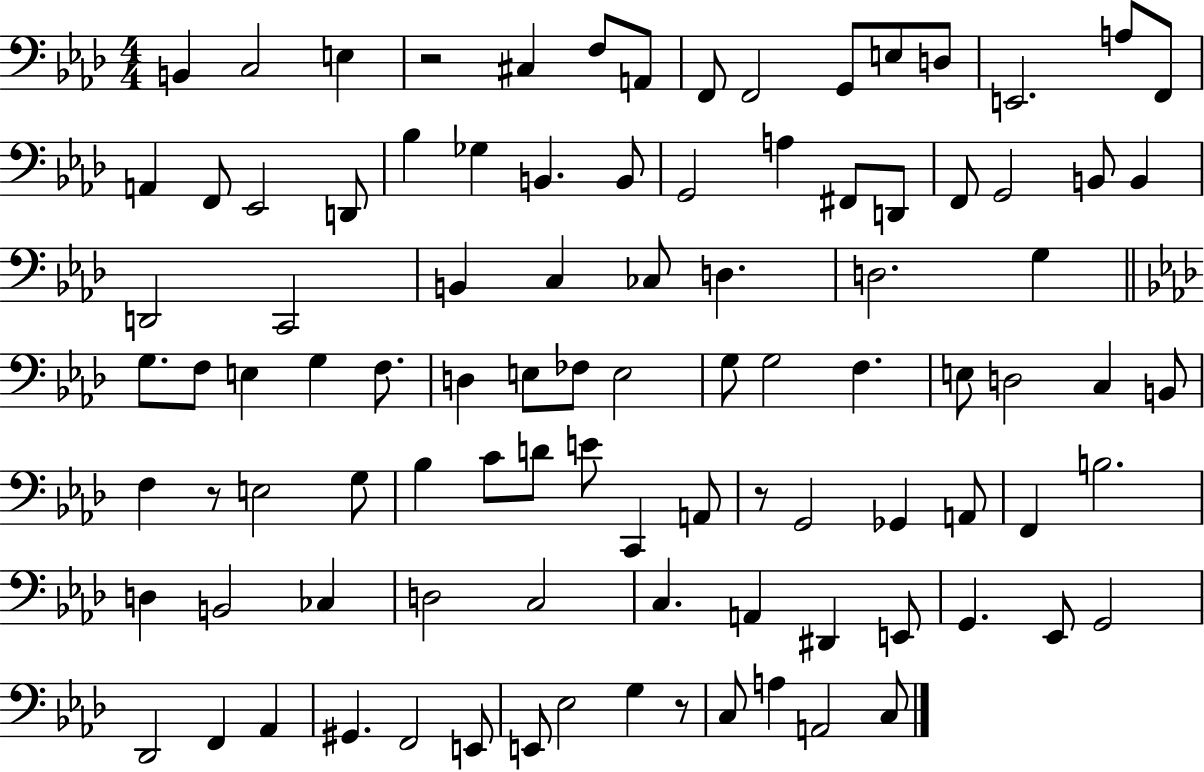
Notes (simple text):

B2/q C3/h E3/q R/h C#3/q F3/e A2/e F2/e F2/h G2/e E3/e D3/e E2/h. A3/e F2/e A2/q F2/e Eb2/h D2/e Bb3/q Gb3/q B2/q. B2/e G2/h A3/q F#2/e D2/e F2/e G2/h B2/e B2/q D2/h C2/h B2/q C3/q Cb3/e D3/q. D3/h. G3/q G3/e. F3/e E3/q G3/q F3/e. D3/q E3/e Fb3/e E3/h G3/e G3/h F3/q. E3/e D3/h C3/q B2/e F3/q R/e E3/h G3/e Bb3/q C4/e D4/e E4/e C2/q A2/e R/e G2/h Gb2/q A2/e F2/q B3/h. D3/q B2/h Cb3/q D3/h C3/h C3/q. A2/q D#2/q E2/e G2/q. Eb2/e G2/h Db2/h F2/q Ab2/q G#2/q. F2/h E2/e E2/e Eb3/h G3/q R/e C3/e A3/q A2/h C3/e